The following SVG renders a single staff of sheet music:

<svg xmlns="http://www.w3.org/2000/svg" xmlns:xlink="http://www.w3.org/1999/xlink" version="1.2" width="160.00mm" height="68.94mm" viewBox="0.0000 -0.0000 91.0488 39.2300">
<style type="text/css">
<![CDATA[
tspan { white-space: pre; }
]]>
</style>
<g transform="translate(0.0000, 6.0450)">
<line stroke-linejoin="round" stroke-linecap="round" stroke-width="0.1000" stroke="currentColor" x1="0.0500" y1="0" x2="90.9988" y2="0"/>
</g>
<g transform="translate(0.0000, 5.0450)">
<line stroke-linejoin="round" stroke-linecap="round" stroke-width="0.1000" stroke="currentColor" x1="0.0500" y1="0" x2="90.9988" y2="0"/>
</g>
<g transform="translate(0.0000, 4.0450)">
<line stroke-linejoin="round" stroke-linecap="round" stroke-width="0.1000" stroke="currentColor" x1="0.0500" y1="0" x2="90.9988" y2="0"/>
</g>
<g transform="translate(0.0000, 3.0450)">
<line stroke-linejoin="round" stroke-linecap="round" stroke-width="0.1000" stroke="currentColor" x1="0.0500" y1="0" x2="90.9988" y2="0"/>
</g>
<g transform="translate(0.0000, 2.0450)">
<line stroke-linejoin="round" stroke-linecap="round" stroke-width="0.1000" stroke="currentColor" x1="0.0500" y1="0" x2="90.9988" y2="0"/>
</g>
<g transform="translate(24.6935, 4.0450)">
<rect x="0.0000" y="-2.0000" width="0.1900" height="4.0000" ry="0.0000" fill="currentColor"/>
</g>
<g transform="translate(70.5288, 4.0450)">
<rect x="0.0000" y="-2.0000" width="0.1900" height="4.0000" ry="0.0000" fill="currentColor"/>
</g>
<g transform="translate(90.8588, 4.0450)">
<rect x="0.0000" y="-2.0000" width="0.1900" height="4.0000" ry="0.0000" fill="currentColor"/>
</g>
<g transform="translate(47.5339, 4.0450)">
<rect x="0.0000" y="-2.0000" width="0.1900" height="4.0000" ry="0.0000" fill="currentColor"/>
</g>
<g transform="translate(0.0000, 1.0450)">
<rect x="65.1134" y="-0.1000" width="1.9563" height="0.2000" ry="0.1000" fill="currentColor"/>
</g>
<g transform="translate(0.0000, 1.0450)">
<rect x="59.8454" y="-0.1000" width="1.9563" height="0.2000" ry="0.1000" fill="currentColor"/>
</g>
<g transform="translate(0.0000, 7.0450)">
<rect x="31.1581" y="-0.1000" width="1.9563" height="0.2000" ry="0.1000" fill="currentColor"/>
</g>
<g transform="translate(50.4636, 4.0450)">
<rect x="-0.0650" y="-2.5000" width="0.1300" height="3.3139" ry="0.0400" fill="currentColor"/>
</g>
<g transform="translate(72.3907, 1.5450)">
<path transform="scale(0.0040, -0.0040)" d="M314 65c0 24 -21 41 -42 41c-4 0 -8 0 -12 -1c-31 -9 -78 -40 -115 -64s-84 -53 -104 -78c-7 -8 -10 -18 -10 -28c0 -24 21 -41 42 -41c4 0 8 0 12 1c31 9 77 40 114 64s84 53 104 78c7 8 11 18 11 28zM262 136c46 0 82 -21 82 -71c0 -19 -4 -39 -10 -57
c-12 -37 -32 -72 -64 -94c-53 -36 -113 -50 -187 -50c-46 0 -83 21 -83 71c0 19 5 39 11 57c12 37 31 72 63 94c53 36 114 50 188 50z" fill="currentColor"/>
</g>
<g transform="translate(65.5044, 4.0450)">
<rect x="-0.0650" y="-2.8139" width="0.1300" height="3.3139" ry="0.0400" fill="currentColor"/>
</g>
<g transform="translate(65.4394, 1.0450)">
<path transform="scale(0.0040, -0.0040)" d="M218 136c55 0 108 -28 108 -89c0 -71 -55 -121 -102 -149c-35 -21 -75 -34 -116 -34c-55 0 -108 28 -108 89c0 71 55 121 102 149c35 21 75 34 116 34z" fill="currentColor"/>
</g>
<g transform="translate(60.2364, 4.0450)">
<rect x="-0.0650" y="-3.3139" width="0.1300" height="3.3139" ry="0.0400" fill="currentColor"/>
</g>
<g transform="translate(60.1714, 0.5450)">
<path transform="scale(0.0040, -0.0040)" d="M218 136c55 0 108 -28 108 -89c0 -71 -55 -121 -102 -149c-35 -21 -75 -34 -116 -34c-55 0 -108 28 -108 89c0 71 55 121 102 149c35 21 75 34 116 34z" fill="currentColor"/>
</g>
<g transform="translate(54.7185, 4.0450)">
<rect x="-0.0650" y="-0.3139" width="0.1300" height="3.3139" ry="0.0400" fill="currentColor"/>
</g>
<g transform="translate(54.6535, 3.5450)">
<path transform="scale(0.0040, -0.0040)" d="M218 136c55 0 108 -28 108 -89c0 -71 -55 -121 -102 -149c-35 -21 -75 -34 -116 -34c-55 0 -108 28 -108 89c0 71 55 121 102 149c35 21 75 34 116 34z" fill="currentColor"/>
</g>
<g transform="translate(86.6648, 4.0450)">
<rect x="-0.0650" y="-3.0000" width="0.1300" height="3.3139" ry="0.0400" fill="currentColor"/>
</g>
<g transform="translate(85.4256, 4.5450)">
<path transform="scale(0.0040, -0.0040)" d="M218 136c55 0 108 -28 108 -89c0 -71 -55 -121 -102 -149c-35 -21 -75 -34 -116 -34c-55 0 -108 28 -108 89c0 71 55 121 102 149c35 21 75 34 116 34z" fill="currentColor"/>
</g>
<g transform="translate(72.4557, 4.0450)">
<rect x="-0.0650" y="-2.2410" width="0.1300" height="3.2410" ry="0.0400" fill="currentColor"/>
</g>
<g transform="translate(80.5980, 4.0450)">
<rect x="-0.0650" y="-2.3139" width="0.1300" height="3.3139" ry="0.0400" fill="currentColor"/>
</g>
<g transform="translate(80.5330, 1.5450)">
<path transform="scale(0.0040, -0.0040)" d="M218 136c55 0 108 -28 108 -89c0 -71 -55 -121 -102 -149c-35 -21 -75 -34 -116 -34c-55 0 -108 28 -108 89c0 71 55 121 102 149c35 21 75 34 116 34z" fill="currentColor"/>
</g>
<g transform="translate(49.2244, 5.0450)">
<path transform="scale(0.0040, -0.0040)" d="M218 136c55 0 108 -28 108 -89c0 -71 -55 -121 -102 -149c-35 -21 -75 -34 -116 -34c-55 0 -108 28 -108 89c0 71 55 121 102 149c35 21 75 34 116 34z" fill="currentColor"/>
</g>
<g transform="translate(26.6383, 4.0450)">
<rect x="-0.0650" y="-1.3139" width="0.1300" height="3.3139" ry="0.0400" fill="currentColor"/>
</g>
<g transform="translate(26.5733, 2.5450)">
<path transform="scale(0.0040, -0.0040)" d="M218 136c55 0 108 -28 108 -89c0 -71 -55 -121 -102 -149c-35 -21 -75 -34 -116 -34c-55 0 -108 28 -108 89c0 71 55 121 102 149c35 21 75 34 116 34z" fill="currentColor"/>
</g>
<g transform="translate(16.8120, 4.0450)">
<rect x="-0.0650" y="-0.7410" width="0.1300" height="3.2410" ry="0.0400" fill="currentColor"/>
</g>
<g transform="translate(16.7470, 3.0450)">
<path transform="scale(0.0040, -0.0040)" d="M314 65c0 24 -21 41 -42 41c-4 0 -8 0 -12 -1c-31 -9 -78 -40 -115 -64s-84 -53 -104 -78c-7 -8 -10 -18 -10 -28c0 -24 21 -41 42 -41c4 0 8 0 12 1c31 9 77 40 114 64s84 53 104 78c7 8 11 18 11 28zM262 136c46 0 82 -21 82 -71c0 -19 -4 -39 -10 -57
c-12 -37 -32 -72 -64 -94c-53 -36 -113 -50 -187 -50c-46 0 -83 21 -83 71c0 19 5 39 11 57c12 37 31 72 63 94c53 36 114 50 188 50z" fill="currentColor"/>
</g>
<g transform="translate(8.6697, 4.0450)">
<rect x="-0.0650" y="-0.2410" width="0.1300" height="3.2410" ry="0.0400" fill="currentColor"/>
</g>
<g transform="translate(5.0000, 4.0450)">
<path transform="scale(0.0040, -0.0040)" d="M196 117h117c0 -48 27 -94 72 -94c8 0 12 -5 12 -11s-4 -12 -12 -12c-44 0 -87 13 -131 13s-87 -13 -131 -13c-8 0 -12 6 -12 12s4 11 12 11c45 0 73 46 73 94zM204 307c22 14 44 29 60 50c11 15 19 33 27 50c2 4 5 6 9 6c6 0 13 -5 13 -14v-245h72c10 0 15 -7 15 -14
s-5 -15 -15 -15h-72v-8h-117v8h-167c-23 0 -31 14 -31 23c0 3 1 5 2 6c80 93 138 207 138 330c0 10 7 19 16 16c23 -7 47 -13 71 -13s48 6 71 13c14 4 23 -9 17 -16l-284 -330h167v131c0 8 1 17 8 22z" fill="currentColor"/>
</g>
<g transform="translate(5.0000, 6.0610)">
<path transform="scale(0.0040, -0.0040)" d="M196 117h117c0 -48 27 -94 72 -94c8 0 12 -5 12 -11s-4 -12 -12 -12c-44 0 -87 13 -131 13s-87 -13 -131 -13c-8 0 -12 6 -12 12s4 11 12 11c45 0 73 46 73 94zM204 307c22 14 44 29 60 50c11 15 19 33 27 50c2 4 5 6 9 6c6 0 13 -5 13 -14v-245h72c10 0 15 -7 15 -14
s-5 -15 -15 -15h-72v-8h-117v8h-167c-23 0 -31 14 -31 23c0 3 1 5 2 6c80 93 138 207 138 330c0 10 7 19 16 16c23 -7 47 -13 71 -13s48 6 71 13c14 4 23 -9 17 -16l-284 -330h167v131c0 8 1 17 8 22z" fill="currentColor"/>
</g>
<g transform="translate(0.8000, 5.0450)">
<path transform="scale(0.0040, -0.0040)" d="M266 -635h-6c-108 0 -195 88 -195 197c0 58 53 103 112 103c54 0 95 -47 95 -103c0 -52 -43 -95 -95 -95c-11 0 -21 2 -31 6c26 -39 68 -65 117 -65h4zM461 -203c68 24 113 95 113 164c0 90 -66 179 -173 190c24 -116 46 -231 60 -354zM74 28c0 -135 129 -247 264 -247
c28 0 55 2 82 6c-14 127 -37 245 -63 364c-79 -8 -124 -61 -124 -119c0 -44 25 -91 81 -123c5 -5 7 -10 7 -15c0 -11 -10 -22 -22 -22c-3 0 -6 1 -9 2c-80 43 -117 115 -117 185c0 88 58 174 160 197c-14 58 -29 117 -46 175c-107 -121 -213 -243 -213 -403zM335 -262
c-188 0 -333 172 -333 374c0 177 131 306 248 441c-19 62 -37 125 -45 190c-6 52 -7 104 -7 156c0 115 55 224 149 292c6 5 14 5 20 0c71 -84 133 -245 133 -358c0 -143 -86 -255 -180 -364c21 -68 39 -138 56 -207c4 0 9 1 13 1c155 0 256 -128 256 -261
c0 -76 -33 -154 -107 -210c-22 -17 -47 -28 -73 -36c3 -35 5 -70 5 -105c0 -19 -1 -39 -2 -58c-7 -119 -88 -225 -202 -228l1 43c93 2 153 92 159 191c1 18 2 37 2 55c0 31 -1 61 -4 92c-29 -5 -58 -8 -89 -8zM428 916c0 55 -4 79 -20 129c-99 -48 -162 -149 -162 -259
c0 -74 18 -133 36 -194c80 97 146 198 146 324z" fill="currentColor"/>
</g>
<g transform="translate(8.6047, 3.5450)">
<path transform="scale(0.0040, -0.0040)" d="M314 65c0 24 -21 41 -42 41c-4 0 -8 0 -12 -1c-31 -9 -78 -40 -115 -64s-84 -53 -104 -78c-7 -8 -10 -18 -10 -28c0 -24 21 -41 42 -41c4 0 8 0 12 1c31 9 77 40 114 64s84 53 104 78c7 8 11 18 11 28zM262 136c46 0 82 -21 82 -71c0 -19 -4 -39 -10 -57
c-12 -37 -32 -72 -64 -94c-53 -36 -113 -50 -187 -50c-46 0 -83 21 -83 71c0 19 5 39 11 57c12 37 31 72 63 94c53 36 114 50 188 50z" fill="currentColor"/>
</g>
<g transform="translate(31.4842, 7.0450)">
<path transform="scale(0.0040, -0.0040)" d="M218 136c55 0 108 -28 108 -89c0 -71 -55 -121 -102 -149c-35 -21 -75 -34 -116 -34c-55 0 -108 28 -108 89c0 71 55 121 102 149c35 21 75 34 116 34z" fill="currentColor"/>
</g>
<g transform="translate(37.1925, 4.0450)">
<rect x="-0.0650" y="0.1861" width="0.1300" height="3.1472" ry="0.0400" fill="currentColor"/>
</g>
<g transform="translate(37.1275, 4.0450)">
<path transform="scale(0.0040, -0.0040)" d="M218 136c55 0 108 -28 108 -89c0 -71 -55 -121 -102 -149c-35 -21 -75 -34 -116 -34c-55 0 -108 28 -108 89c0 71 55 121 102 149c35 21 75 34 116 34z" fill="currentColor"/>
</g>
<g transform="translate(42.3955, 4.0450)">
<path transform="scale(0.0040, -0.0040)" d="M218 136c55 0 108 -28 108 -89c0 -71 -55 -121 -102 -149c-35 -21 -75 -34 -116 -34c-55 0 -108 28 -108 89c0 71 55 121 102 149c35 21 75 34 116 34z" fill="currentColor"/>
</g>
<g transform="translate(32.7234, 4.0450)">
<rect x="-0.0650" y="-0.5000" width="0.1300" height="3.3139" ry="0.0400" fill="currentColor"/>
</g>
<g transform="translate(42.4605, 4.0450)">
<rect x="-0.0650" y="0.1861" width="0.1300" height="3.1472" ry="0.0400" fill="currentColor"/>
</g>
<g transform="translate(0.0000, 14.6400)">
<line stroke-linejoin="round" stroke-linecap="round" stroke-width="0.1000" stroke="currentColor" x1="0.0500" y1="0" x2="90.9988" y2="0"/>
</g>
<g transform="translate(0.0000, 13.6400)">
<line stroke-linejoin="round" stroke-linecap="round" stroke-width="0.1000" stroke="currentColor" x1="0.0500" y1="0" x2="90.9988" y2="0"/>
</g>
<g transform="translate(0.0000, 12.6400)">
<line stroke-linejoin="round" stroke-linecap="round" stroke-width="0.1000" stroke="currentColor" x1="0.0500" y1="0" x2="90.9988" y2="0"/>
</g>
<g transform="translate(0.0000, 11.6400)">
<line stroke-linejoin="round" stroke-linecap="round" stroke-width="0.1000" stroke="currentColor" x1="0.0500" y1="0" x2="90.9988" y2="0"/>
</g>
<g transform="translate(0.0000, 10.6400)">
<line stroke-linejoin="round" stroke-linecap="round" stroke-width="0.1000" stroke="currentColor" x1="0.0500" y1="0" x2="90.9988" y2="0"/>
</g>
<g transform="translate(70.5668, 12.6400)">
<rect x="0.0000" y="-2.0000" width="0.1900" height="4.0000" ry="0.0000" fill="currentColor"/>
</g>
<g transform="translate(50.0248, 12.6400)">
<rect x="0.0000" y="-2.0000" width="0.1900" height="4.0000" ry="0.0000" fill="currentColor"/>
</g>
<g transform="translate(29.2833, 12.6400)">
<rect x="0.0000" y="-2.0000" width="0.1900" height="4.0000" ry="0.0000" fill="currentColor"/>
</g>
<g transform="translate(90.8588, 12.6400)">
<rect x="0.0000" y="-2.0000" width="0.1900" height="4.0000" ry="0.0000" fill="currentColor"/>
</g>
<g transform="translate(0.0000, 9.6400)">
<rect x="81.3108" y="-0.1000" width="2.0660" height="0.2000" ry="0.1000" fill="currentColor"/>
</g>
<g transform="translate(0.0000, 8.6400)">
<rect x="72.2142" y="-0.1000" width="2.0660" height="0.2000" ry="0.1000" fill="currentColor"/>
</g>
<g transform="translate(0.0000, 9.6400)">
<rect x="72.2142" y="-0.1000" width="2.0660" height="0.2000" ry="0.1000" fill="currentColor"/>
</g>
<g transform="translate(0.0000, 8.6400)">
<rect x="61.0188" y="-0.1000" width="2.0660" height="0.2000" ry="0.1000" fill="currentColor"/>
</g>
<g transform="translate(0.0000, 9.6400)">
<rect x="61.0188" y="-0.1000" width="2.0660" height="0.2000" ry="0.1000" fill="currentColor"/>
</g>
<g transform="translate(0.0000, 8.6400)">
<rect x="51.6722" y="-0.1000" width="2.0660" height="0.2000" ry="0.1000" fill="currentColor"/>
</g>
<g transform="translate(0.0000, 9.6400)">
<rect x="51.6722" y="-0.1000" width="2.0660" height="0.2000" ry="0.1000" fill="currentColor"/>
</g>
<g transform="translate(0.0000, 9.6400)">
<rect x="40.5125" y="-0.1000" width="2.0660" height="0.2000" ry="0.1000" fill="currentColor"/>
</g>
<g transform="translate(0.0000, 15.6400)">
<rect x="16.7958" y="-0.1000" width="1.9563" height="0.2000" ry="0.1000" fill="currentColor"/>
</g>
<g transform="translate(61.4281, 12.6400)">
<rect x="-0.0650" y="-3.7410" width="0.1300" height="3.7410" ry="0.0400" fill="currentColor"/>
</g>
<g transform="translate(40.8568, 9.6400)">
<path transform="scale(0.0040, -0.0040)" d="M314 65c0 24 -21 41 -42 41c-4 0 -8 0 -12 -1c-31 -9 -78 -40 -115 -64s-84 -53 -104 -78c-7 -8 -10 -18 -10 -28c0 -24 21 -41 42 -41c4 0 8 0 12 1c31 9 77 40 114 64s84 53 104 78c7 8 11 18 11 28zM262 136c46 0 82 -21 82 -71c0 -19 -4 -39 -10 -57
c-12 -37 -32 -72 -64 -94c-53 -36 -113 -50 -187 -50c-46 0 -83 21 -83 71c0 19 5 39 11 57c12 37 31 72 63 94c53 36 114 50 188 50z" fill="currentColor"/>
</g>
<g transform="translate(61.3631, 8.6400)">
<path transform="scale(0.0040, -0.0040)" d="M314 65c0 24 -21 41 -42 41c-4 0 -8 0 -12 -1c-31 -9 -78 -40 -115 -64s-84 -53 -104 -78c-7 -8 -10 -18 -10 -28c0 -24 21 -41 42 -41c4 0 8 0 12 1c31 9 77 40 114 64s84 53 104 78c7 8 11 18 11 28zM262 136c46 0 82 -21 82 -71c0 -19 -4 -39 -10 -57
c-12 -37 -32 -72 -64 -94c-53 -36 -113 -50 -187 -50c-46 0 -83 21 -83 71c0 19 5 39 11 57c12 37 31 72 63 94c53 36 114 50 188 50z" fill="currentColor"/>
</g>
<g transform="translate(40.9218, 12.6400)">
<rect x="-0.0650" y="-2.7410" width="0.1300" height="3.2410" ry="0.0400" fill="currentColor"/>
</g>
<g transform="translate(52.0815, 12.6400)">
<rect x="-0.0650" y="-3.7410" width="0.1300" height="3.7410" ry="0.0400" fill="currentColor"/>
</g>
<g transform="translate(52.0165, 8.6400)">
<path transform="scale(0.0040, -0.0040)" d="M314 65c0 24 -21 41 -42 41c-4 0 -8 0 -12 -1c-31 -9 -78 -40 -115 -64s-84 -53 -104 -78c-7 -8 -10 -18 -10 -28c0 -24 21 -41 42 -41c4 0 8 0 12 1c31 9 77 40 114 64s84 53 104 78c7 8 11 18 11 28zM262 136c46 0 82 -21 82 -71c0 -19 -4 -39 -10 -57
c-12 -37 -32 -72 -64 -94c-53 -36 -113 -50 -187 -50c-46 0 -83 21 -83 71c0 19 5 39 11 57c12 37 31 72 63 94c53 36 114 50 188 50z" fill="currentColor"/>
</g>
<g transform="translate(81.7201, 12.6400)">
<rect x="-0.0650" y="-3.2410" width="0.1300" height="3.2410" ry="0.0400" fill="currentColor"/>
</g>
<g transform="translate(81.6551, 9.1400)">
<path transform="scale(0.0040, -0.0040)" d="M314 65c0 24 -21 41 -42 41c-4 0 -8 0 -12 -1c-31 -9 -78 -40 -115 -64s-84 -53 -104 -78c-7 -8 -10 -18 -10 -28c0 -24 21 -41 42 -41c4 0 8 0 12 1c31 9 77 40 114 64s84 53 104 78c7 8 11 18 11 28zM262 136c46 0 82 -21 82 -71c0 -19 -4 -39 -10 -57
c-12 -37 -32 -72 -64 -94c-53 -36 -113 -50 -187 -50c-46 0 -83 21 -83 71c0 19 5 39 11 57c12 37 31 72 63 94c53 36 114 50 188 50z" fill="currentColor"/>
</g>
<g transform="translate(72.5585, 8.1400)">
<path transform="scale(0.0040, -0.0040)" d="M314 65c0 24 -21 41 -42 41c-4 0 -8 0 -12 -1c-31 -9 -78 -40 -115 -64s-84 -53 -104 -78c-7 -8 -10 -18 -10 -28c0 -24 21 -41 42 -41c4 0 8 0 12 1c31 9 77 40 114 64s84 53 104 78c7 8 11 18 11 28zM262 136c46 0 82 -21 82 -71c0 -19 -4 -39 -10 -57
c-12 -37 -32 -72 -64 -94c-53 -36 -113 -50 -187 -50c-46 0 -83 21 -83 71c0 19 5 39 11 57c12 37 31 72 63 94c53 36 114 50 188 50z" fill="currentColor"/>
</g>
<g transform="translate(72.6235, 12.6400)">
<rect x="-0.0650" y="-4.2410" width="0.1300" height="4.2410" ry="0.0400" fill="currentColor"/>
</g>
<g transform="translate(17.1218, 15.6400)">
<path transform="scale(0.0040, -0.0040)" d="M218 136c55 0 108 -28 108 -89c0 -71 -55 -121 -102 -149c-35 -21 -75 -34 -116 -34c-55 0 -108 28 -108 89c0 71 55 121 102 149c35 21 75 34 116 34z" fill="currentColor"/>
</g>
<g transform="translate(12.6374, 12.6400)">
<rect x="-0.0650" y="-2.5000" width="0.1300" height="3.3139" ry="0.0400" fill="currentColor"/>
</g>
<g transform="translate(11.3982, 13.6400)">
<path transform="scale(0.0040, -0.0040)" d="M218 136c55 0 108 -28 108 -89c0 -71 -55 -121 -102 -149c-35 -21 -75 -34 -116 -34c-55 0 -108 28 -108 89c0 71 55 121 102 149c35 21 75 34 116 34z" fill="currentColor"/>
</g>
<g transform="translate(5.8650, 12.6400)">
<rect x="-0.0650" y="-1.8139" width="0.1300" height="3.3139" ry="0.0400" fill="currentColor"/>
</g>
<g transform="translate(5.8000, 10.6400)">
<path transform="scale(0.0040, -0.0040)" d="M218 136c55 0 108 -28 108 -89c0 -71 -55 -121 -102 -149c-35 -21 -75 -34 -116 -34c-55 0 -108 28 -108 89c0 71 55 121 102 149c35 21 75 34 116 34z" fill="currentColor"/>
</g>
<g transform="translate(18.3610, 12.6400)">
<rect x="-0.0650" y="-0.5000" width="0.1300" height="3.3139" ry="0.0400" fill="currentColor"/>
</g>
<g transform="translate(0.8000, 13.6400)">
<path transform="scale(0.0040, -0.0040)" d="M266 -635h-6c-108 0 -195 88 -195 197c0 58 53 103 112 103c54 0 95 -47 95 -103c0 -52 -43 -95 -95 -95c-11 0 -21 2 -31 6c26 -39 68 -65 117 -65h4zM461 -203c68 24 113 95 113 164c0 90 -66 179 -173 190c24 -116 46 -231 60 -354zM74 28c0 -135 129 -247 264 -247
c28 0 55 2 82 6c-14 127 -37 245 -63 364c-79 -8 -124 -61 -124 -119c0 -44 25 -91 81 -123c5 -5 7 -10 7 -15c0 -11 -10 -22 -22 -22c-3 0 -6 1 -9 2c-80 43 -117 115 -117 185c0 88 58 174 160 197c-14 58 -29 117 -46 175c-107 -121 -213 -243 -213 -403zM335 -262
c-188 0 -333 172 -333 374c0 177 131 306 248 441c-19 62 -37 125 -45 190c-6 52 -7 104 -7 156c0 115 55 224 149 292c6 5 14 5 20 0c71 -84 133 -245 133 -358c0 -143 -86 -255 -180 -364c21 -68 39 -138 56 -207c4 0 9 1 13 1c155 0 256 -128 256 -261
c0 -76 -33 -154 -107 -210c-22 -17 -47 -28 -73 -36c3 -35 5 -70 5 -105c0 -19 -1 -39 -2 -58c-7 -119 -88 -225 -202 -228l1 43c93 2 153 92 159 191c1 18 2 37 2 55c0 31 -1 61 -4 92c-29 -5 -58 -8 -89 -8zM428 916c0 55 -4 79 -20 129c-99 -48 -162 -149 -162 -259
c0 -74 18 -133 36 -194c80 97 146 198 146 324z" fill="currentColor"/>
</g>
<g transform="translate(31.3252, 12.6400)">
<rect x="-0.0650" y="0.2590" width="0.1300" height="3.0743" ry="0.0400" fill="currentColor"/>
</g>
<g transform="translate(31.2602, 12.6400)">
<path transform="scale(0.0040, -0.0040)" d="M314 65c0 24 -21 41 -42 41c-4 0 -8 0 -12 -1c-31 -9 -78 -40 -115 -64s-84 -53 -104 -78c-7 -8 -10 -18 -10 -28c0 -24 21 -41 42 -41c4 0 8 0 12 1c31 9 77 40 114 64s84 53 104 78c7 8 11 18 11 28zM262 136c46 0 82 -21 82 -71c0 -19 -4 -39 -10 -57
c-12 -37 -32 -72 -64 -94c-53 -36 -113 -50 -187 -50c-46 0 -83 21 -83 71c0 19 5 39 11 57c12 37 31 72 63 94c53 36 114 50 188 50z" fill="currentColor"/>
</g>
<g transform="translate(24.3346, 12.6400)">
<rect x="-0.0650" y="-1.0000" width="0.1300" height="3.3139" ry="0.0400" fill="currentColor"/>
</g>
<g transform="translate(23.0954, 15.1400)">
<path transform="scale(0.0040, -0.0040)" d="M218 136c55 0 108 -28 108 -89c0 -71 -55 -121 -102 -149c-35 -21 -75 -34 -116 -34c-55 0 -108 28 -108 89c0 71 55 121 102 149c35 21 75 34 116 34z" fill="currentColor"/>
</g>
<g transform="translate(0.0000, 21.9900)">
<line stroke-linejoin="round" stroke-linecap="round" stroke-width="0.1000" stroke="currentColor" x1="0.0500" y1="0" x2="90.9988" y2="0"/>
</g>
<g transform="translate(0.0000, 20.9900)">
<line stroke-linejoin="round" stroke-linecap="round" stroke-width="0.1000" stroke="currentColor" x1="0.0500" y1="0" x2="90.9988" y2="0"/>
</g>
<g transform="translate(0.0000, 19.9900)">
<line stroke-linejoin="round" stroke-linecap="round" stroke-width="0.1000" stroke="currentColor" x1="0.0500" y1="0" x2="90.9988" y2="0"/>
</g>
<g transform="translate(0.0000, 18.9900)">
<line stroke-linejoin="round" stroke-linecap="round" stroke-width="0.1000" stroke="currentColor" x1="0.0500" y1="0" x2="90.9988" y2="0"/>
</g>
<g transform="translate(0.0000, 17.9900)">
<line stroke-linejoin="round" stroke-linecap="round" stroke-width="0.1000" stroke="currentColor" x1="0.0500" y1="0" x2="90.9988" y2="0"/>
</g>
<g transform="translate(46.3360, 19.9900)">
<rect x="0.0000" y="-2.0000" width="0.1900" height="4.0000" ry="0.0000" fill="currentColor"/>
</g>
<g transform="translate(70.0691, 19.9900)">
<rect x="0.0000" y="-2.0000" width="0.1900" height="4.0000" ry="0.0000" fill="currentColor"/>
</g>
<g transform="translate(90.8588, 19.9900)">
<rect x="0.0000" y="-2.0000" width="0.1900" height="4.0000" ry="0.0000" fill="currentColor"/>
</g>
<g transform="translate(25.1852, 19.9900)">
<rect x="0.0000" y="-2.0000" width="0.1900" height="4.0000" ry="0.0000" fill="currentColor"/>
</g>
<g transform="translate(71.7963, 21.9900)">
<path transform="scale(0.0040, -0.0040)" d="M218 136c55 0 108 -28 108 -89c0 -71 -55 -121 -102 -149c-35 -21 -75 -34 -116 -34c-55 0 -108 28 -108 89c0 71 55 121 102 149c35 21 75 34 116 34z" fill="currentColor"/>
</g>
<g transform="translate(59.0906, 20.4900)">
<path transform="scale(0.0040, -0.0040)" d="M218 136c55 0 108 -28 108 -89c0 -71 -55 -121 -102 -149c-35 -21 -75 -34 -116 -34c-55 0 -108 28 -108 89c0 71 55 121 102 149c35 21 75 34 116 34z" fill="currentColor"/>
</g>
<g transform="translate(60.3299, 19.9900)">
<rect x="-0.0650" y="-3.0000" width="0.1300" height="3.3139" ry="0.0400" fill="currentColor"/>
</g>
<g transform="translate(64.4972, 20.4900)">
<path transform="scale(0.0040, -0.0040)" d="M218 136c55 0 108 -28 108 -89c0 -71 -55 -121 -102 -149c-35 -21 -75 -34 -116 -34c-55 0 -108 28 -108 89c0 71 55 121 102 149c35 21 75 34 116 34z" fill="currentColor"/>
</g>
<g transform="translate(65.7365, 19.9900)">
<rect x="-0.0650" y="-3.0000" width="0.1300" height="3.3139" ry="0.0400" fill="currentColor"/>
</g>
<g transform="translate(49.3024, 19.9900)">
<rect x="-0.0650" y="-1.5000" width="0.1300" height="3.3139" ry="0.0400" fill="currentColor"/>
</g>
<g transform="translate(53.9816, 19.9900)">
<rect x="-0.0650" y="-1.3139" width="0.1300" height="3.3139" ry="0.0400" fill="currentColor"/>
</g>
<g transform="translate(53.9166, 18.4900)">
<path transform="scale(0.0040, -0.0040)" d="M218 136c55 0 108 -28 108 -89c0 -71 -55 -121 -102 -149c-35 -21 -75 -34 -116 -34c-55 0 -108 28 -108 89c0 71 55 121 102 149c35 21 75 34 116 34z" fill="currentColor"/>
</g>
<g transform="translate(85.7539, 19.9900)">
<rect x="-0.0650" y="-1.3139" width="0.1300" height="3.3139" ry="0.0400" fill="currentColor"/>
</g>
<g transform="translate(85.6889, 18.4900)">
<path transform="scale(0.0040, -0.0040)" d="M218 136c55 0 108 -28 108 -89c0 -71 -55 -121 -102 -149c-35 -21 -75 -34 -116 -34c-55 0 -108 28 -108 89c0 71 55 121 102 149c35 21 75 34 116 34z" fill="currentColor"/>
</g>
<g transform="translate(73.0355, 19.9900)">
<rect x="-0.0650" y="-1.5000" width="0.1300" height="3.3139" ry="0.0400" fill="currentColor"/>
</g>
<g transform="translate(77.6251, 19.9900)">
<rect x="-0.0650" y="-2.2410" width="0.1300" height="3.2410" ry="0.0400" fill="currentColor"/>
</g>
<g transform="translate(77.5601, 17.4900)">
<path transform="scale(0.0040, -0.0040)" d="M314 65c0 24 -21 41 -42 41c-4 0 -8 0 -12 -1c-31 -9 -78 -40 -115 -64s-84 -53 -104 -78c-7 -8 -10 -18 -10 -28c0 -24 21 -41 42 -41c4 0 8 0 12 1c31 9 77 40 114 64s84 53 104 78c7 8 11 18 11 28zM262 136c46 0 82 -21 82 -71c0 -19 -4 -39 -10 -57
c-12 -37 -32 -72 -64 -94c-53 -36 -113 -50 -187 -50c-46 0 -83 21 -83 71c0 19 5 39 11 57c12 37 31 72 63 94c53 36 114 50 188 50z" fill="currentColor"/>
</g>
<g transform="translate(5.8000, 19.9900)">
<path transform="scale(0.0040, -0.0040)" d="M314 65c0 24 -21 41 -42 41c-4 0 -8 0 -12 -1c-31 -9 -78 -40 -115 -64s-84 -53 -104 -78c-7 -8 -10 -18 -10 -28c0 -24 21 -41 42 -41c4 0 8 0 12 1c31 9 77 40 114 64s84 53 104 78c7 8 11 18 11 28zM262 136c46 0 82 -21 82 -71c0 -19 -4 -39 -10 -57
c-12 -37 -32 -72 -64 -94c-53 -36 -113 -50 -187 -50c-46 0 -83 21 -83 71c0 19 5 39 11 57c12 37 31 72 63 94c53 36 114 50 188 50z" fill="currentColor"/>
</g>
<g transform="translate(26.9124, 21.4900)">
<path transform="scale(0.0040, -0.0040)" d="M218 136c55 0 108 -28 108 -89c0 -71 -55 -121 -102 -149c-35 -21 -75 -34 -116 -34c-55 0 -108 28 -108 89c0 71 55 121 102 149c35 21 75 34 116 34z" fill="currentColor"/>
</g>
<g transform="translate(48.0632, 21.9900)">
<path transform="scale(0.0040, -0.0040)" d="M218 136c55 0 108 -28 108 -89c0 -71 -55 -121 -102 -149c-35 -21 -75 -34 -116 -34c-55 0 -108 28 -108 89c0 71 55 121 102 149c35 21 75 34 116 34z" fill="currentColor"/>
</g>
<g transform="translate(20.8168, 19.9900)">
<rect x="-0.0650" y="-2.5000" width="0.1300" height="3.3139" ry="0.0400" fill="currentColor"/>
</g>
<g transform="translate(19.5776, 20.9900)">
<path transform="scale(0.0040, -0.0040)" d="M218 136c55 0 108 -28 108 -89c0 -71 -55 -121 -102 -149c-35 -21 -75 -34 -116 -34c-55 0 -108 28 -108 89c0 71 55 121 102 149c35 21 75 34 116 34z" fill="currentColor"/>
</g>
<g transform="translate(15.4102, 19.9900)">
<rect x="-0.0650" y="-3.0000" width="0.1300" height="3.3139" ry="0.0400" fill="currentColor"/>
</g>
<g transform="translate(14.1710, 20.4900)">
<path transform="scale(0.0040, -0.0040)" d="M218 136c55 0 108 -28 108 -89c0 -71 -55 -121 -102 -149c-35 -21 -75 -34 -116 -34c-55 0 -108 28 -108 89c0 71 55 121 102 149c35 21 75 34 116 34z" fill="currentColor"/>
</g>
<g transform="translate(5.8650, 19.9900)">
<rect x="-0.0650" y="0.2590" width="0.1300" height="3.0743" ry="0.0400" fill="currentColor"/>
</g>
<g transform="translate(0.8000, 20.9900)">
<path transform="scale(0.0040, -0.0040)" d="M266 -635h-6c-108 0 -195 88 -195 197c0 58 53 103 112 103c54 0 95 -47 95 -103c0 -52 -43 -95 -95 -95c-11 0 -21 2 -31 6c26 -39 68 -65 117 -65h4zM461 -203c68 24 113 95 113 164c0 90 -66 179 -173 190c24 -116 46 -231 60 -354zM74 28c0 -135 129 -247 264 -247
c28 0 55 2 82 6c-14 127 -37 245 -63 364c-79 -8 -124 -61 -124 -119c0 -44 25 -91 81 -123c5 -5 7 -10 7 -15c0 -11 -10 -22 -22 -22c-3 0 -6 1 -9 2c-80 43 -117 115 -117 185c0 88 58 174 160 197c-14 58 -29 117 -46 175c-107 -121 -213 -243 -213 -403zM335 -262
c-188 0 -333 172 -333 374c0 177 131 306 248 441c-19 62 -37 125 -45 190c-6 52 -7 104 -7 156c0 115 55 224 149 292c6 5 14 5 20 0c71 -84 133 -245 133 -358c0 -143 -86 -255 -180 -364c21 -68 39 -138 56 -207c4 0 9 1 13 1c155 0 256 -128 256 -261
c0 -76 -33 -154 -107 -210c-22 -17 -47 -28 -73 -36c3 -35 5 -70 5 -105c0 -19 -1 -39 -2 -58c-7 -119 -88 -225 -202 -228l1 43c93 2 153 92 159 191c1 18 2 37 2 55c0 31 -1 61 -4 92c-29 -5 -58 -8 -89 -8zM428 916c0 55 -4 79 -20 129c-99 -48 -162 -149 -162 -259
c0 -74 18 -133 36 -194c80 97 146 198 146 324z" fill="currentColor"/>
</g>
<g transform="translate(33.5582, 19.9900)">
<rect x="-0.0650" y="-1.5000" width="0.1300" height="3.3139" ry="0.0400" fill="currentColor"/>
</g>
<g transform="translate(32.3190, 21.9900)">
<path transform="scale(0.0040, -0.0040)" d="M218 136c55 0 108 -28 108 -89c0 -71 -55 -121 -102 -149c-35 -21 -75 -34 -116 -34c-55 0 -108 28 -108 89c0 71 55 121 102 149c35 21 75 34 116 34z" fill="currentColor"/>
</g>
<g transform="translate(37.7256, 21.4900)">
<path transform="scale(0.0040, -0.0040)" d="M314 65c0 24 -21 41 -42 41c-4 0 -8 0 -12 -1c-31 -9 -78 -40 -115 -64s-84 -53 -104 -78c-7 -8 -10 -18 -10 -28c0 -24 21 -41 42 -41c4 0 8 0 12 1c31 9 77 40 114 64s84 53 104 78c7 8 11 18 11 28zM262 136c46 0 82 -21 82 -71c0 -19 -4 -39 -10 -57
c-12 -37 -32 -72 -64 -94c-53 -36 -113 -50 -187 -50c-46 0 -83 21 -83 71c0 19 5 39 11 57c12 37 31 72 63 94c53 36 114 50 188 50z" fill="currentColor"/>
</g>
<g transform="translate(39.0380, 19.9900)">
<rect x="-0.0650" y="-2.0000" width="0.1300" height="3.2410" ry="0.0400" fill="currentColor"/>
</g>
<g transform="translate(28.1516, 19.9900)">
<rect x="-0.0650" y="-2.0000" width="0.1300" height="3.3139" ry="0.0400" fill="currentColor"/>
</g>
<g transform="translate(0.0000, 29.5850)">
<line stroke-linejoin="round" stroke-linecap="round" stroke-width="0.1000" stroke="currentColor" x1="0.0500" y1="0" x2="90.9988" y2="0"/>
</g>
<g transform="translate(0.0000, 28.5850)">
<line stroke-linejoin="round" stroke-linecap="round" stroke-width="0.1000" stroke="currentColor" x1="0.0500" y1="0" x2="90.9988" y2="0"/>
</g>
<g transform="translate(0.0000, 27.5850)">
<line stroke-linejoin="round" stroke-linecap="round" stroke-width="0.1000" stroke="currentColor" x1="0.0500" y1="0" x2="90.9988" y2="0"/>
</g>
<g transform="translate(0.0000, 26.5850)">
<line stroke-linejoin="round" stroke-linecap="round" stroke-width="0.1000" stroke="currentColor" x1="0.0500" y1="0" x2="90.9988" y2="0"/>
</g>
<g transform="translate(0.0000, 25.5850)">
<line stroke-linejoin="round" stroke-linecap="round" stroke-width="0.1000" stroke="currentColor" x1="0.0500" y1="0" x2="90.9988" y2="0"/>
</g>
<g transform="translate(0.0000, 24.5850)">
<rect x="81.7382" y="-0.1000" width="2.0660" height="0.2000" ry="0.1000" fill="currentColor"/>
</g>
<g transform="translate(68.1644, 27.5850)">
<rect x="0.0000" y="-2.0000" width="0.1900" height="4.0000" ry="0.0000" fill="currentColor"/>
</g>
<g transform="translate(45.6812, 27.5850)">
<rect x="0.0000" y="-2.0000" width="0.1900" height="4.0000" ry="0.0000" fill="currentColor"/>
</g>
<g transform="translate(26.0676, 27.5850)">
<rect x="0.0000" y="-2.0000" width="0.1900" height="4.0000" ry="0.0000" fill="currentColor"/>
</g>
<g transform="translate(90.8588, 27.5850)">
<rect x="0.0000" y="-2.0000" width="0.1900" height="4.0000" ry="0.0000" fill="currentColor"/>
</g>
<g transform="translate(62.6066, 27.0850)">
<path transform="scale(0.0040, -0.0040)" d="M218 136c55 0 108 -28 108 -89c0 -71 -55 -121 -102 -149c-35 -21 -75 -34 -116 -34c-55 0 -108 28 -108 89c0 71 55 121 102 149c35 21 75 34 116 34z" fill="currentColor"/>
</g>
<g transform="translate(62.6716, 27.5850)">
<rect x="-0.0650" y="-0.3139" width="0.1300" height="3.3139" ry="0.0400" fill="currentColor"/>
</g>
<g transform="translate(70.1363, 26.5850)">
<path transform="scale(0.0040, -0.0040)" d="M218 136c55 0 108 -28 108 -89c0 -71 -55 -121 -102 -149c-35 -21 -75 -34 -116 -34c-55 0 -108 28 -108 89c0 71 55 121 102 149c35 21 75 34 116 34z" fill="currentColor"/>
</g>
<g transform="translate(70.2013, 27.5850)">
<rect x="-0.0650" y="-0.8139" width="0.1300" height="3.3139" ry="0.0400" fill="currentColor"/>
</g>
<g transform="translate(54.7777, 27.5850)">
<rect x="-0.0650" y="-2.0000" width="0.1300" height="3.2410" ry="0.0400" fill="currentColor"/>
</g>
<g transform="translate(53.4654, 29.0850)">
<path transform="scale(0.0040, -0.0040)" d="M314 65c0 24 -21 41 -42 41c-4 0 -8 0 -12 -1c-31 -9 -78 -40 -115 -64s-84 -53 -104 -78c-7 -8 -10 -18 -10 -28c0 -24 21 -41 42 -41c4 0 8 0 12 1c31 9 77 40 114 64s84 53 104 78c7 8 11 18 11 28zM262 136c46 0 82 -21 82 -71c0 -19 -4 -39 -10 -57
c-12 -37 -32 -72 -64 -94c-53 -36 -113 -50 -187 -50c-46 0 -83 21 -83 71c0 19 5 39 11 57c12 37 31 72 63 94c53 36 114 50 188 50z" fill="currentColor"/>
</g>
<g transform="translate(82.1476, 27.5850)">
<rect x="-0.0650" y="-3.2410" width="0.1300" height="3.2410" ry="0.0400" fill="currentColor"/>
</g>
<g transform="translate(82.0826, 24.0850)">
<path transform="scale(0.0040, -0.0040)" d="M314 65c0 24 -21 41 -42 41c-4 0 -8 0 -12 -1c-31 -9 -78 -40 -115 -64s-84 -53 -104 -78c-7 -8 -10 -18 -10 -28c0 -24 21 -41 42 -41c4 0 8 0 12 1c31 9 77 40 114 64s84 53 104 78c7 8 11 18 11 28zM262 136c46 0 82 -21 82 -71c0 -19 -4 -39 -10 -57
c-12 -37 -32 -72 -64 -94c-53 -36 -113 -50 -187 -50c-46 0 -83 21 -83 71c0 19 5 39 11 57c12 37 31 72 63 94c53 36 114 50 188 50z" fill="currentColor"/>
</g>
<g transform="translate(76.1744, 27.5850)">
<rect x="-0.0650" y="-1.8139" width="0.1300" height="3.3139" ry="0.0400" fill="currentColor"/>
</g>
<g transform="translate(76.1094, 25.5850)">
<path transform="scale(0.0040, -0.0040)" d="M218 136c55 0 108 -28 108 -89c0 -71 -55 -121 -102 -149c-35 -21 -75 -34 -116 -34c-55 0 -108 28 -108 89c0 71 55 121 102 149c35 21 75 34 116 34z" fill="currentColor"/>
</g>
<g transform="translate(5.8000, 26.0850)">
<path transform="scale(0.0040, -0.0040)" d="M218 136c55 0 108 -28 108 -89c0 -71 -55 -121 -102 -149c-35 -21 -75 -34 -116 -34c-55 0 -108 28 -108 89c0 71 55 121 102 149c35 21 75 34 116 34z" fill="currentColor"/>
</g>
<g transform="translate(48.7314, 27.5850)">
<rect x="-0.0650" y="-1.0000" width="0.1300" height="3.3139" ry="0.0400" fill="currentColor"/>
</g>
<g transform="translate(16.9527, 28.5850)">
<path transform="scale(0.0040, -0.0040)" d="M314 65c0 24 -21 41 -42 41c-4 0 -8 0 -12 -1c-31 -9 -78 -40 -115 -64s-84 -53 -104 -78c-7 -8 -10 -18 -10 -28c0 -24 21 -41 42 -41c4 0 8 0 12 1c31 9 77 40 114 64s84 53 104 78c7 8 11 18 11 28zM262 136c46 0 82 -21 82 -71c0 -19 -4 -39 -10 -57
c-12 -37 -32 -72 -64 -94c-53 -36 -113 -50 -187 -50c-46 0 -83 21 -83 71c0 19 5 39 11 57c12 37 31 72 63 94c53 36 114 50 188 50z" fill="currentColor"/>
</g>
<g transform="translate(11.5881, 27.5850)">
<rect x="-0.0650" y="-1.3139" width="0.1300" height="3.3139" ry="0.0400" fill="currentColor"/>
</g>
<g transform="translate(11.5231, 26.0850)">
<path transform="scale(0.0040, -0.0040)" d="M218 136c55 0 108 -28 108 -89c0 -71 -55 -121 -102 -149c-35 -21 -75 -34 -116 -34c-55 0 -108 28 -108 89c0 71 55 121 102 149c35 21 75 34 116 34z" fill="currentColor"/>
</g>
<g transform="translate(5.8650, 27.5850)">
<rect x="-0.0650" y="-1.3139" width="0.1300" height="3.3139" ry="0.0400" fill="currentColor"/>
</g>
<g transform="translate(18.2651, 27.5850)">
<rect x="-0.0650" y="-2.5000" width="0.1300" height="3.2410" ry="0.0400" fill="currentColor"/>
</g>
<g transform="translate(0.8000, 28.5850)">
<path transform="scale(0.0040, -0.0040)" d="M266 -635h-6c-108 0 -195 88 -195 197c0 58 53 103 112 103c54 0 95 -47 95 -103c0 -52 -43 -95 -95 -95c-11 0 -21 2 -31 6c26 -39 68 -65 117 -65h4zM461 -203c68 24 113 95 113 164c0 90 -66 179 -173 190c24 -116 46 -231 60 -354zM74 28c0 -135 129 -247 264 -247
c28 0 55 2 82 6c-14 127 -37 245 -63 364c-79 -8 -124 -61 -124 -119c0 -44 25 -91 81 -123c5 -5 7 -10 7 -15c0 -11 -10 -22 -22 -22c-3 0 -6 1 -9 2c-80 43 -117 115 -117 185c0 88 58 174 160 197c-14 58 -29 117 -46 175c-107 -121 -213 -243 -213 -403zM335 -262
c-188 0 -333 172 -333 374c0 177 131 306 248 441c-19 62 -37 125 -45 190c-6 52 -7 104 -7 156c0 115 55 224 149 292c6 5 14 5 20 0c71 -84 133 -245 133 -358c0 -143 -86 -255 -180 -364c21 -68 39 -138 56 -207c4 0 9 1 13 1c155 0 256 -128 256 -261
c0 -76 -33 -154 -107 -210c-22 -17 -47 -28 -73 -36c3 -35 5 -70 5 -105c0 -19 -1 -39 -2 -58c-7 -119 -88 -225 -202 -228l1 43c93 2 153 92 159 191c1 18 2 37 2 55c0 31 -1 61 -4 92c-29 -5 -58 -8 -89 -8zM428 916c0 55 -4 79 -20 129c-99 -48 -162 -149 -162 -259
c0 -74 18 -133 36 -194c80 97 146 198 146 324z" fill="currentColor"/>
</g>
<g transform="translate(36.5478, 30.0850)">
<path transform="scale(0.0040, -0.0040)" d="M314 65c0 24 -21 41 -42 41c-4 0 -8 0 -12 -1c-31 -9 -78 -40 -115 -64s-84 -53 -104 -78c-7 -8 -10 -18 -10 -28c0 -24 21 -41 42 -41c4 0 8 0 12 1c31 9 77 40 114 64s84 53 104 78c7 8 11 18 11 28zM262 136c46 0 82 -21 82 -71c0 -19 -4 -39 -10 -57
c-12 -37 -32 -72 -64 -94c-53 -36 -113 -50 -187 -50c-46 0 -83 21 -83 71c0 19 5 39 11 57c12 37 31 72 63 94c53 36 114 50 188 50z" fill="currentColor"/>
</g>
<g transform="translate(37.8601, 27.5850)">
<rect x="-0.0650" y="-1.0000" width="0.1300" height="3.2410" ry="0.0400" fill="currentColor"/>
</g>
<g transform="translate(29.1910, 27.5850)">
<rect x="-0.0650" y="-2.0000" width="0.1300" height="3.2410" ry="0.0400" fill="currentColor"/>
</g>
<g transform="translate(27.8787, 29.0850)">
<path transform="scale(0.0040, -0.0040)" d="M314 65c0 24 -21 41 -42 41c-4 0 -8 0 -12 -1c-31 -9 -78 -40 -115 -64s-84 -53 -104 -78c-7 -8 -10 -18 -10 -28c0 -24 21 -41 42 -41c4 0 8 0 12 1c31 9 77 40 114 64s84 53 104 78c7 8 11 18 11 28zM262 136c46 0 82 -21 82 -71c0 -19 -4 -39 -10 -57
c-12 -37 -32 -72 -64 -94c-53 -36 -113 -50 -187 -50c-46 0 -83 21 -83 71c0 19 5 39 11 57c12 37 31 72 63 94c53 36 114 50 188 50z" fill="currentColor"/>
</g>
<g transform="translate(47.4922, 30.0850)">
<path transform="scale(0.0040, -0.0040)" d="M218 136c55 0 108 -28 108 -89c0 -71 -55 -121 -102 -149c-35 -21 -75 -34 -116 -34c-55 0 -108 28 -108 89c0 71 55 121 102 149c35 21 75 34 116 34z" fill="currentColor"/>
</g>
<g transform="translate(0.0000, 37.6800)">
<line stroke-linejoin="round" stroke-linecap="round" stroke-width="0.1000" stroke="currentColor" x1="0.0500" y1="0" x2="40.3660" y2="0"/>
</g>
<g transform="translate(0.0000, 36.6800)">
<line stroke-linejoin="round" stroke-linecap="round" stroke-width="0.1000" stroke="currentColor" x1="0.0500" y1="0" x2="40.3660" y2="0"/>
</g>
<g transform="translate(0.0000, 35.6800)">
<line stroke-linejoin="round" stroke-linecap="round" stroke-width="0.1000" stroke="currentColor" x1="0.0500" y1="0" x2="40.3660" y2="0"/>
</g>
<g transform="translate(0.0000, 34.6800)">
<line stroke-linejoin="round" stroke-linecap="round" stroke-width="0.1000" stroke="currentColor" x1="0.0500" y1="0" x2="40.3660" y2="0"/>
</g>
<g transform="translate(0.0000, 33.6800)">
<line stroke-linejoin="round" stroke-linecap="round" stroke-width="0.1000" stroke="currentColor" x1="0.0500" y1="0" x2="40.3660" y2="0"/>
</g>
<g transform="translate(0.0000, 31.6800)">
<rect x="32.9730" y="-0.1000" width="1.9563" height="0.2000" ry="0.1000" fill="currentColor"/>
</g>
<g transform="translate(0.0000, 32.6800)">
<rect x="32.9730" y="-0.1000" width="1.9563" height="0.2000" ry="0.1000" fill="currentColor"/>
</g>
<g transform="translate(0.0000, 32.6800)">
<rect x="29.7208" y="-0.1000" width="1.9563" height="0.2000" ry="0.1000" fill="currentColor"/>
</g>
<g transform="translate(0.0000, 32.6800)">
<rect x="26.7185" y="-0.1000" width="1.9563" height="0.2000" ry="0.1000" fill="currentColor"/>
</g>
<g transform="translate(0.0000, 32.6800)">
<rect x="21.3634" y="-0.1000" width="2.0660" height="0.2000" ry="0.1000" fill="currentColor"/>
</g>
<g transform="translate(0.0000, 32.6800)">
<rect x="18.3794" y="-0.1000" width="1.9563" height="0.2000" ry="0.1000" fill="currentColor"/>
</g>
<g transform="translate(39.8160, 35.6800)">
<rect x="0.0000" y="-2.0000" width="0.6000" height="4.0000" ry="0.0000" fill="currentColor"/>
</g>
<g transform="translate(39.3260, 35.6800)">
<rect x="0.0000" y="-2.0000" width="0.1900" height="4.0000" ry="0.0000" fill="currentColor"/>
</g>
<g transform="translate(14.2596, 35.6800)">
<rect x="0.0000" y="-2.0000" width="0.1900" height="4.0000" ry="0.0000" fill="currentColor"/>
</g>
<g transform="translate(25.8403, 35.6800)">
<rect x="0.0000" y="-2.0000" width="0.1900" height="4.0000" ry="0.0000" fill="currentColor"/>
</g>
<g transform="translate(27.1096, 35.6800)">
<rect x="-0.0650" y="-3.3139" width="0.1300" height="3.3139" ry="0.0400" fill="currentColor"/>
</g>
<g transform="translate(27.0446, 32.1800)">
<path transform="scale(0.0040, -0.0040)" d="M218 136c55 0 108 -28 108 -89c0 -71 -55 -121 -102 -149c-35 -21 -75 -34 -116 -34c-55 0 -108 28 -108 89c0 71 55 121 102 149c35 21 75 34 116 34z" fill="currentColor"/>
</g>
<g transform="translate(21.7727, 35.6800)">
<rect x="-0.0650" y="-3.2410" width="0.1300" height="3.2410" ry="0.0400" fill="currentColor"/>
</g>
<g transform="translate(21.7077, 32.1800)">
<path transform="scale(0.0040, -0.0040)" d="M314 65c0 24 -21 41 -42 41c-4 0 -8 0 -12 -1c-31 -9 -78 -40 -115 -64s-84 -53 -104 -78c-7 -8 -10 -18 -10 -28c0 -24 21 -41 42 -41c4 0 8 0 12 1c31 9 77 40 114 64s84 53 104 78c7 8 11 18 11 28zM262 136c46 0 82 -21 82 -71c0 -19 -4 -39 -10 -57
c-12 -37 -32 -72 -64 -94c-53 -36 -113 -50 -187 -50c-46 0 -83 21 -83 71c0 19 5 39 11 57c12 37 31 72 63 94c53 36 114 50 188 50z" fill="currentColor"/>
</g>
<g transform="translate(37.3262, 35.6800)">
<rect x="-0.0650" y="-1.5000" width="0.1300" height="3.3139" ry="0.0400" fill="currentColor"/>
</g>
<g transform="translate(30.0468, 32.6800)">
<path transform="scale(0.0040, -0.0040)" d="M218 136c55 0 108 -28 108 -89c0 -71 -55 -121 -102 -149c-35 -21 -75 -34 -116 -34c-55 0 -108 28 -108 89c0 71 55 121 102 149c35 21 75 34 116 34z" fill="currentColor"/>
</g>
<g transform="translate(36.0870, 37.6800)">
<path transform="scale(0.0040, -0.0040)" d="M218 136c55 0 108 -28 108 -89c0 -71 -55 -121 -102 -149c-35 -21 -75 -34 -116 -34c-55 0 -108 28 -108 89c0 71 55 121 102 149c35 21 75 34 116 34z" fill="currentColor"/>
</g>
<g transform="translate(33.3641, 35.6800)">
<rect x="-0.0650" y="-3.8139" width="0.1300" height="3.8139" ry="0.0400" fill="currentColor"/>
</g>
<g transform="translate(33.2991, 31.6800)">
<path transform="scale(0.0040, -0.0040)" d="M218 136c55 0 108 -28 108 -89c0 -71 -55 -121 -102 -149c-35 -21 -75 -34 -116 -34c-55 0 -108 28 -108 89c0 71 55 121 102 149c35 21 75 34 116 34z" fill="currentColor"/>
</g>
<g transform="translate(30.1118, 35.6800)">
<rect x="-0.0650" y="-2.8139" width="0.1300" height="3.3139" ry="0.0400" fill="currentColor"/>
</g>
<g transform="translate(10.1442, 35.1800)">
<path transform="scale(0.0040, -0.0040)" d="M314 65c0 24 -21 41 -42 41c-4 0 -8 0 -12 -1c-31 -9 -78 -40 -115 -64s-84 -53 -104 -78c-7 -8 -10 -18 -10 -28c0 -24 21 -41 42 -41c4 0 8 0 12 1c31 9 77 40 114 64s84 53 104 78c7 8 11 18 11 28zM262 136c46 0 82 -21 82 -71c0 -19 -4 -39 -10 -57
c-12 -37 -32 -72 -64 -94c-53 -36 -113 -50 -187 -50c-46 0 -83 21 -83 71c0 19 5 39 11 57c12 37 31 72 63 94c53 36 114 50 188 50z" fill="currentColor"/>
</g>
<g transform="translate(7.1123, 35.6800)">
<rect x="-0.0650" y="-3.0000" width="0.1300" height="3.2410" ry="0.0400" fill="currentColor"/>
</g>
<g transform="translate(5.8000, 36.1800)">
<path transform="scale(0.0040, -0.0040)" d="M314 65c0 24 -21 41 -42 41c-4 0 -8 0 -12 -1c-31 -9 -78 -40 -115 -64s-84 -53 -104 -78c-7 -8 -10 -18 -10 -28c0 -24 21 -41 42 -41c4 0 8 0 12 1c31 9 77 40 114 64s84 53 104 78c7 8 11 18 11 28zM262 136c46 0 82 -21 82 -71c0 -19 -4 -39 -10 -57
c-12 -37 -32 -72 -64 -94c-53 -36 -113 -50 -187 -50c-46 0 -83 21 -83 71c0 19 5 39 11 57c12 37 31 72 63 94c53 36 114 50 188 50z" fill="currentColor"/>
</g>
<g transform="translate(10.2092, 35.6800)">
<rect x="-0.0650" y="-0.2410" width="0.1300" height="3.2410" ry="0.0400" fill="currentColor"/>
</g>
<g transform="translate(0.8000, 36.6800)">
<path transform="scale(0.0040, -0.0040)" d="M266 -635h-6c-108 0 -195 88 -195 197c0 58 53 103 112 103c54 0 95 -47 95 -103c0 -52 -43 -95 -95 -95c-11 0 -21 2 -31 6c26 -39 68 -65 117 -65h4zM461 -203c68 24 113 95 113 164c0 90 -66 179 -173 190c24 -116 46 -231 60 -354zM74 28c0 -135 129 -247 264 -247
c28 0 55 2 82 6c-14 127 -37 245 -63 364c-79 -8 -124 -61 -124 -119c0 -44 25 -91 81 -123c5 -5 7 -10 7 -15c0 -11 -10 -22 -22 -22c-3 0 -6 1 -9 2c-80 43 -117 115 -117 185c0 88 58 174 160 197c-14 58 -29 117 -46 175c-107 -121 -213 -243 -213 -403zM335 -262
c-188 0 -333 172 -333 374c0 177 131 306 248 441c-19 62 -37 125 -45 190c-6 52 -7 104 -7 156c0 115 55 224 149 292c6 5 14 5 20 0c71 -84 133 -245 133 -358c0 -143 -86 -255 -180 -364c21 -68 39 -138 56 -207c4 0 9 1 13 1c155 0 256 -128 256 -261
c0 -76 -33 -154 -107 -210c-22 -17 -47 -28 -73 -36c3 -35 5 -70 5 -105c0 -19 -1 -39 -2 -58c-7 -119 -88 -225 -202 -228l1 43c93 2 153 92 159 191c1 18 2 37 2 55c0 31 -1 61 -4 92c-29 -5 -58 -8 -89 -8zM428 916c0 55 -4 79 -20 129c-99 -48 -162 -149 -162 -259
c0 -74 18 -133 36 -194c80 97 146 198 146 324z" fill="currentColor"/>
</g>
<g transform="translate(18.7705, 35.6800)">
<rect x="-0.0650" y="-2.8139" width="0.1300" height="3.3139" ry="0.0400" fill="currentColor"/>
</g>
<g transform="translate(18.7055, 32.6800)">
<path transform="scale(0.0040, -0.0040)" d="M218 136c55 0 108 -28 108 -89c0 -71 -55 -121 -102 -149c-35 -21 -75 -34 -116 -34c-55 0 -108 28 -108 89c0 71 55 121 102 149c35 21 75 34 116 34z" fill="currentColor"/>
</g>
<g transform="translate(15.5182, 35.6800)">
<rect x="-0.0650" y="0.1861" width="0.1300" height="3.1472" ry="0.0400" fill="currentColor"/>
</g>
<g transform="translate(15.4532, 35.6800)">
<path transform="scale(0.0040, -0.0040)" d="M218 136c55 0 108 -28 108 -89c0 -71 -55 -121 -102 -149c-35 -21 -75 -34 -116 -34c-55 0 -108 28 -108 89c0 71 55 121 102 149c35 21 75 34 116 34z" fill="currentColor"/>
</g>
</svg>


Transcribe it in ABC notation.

X:1
T:
M:4/4
L:1/8
K:C
c4 d4 | e2 C2 B2 B2 | G2 c2 b2 a2 | g4 g2 A2 |
f2 G2 C2 D2 | B4 a4 | c'4 c'4 | d'4 b4 |
B4 A2 G2 | F2 E2 F4 | E2 e2 A2 A2 | E2 g4 e2 |
e2 e2 G4 | F4 D4 | D2 F4 c2 | d2 f2 b4 |
A4 c4 | B2 a2 b4 | b2 a2 c'2 E2 |]